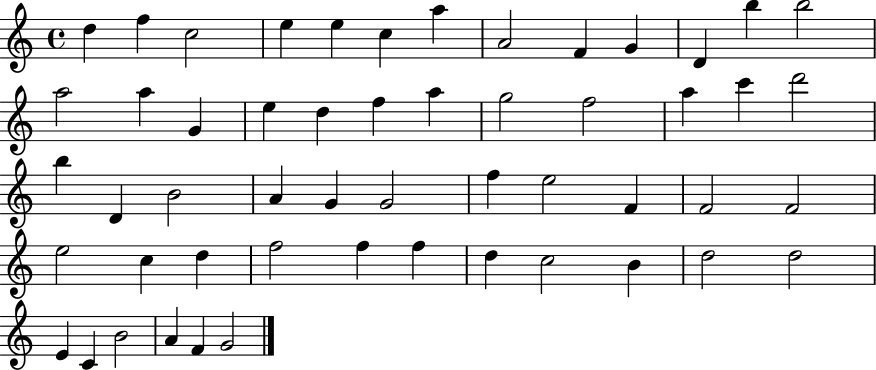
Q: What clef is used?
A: treble